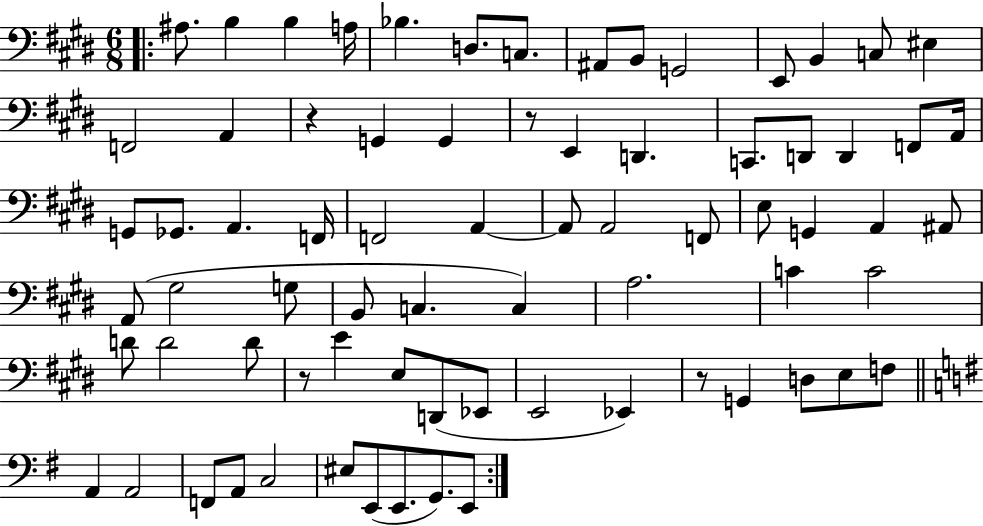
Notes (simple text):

A#3/e. B3/q B3/q A3/s Bb3/q. D3/e. C3/e. A#2/e B2/e G2/h E2/e B2/q C3/e E#3/q F2/h A2/q R/q G2/q G2/q R/e E2/q D2/q. C2/e. D2/e D2/q F2/e A2/s G2/e Gb2/e. A2/q. F2/s F2/h A2/q A2/e A2/h F2/e E3/e G2/q A2/q A#2/e A2/e G#3/h G3/e B2/e C3/q. C3/q A3/h. C4/q C4/h D4/e D4/h D4/e R/e E4/q E3/e D2/e Eb2/e E2/h Eb2/q R/e G2/q D3/e E3/e F3/e A2/q A2/h F2/e A2/e C3/h E#3/e E2/e E2/e. G2/e. E2/e